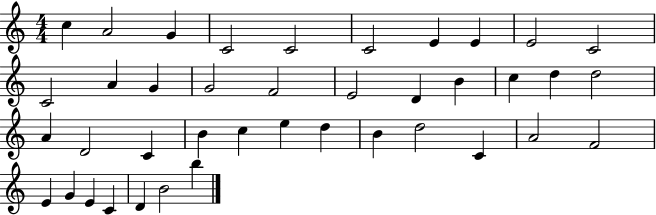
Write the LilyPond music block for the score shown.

{
  \clef treble
  \numericTimeSignature
  \time 4/4
  \key c \major
  c''4 a'2 g'4 | c'2 c'2 | c'2 e'4 e'4 | e'2 c'2 | \break c'2 a'4 g'4 | g'2 f'2 | e'2 d'4 b'4 | c''4 d''4 d''2 | \break a'4 d'2 c'4 | b'4 c''4 e''4 d''4 | b'4 d''2 c'4 | a'2 f'2 | \break e'4 g'4 e'4 c'4 | d'4 b'2 b''4 | \bar "|."
}